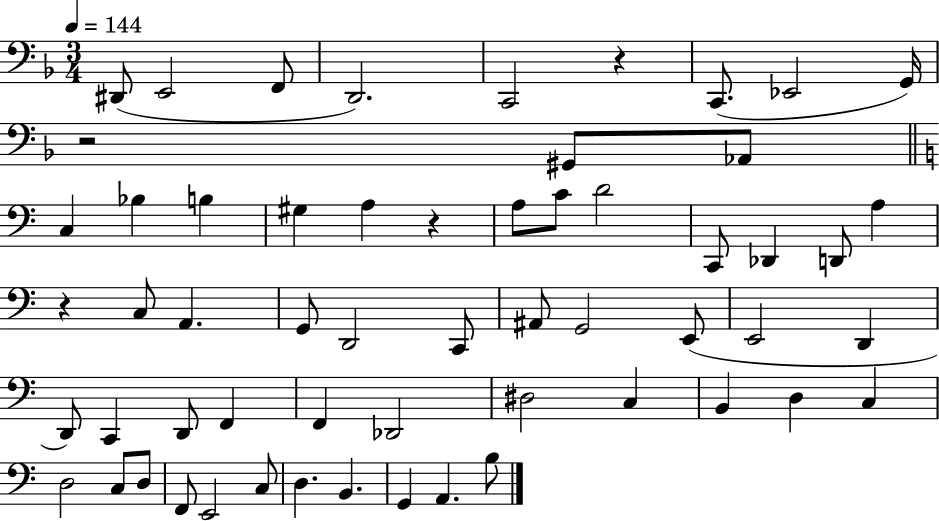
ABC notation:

X:1
T:
M:3/4
L:1/8
Q:1/4=144
K:F clef=bass
(^D,, E,,4 F,, | D,,6) | C,,4 z2 | (C,,3/2 _E,,4 G,,/2) |
z4 ^G,, _A,, ||
K:C clef=bass
C,2 _B,2 =B,2 | ^G,2 A,2 z2 | A, C D4 | C,, _D,,2 =D,, A,2 |
z2 C, A,,3 | G,, D,,4 C,, | ^A,, G,,4 (E,, | E,,4 D,,2 |
D,,) C,,2 D,, F,,2 | F,,2 _D,,4 | ^D,4 C,2 | B,,2 D,2 C,2 |
D,4 C, D, | F,, E,,4 C, | D,3 B,,3 | G,,2 A,,3 B, |]